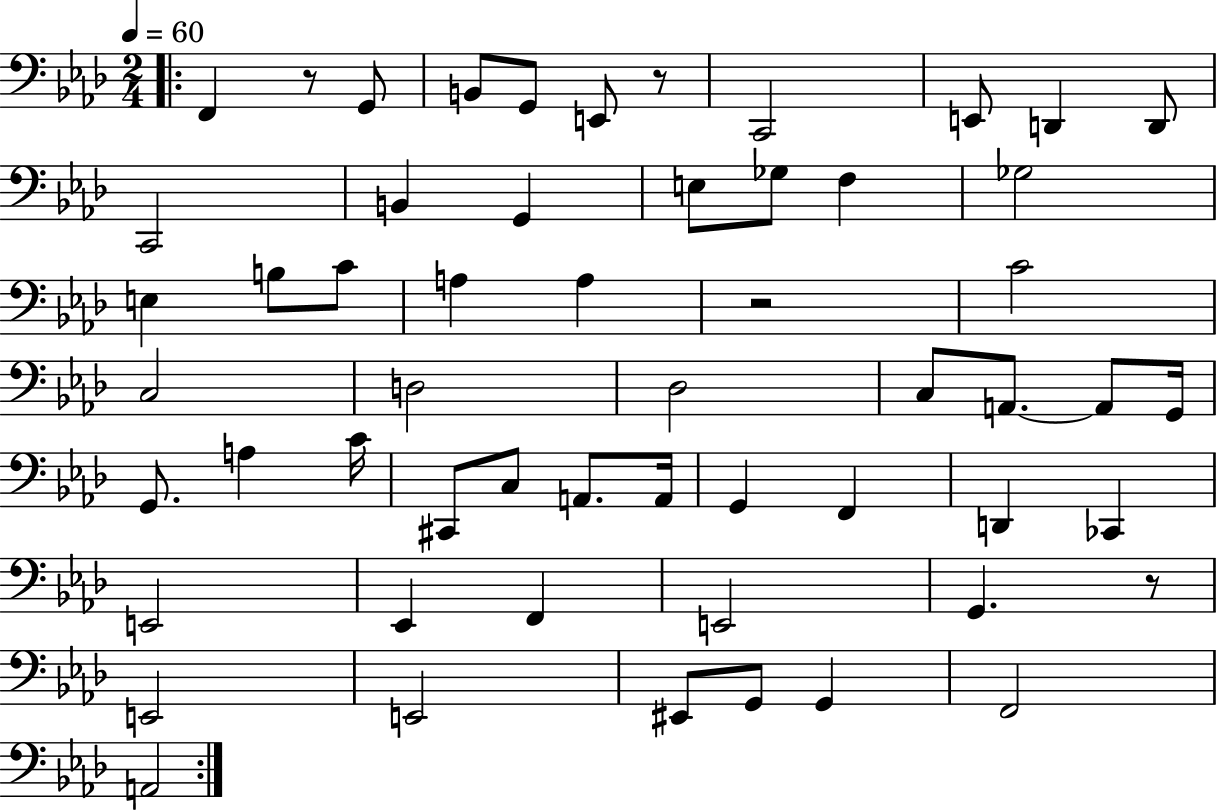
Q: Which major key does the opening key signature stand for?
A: Ab major